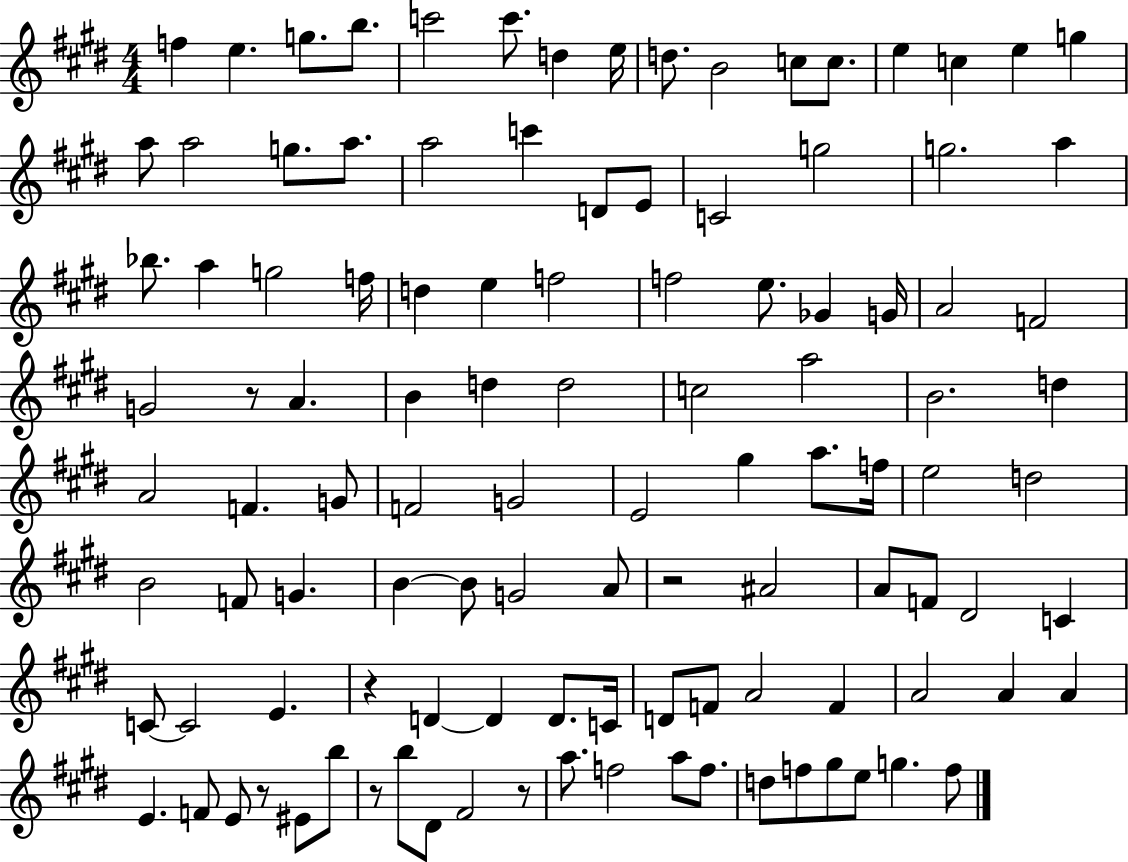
X:1
T:
M:4/4
L:1/8
K:E
=f2 e3 =g3/2 b3/2 | =c'4 =c'3/2 =d2 e/2 | =d3/2 B4 =c =c3/2 | e2 =c2 e2 =g2 |
a a4 =g3/2 a3/2 | a4 =c'2 =D E | =C4 =g4 | =g6 a2 |
_b3/2 a2 =g4 =f/2 | =d2 e2 =f4 | =f4 e3/2 _G2 =G/2 | A4 =F4 |
=G4 z A3 | B2 =d2 =d4 | =c4 a4 | B6 =d2 |
A4 =F3 =G | =F4 =G4 | E4 g2 a3/2 =f/2 | e4 =d4 |
B4 =F =G3 | B2- B =G4 A | z4 ^A4 | A =F D4 =C2 |
=C- =C4 E3 | z2 =D2- =D2 =D3/2 =C/2 | =D =F A4 =F2 | A4 A2 A2 |
E3 =F E z ^E b | z b D F4 z | a3/2 =f4 a =f3/2 | =d =f g e =g3 =f |]